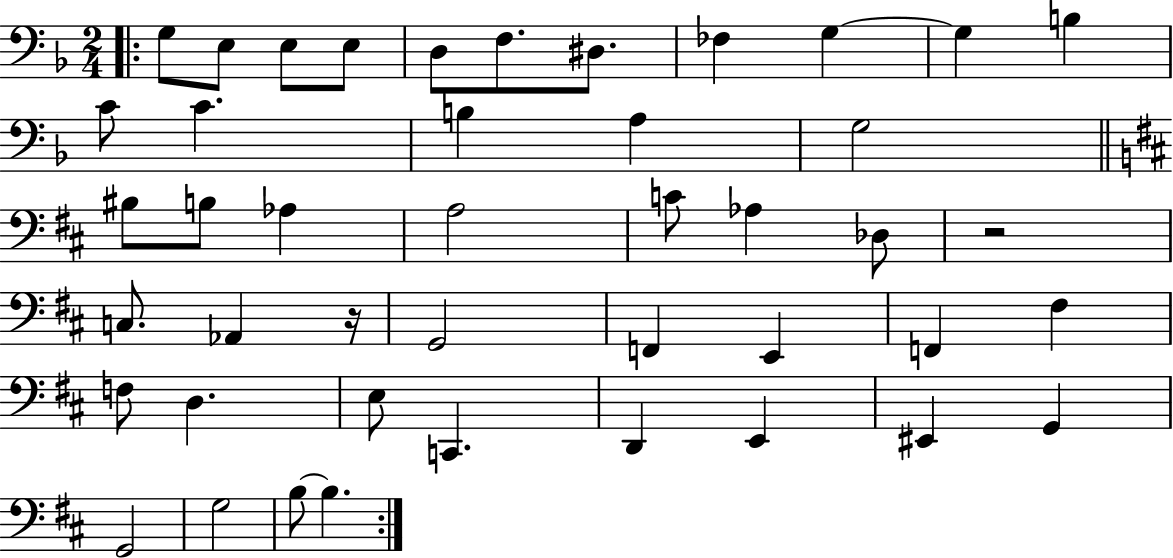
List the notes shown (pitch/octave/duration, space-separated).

G3/e E3/e E3/e E3/e D3/e F3/e. D#3/e. Fb3/q G3/q G3/q B3/q C4/e C4/q. B3/q A3/q G3/h B#3/e B3/e Ab3/q A3/h C4/e Ab3/q Db3/e R/h C3/e. Ab2/q R/s G2/h F2/q E2/q F2/q F#3/q F3/e D3/q. E3/e C2/q. D2/q E2/q E#2/q G2/q G2/h G3/h B3/e B3/q.